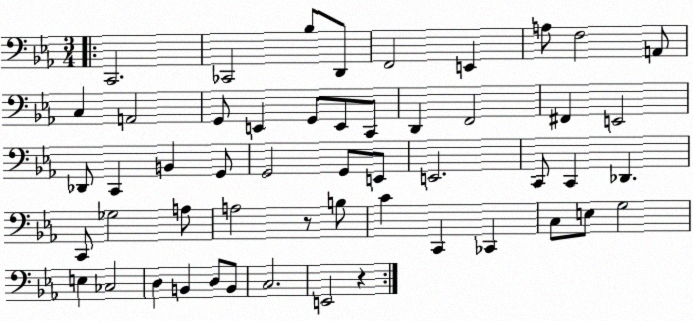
X:1
T:
M:3/4
L:1/8
K:Eb clef=bass
|: C,,6 | _C,,4 B, D,, | F,,4 =E,,2 | =A, F,4 =A,, |
C,2 =A,,4 | G,, =E,,2 G,, =E,, C,, | D,,2 F,,4 | ^F,,2 =E,,4 |
_D,, C,,2 =B,,2 G,, | G,,4 G,, =E,, | =E,,6 | C,, C,,2 _D,,3 |
C,, _G,4 =A, | =A,4 z =B, | C2 C,,2 _C,,2 | C, =E, G,4 |
=E,2 _C,4 | D,2 =B,,2 D, =B,, | C,6 | =E,,4 z2 :|